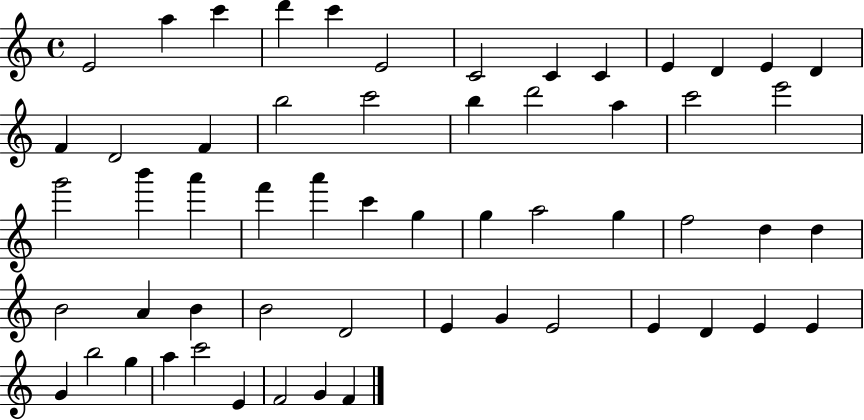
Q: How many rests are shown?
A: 0